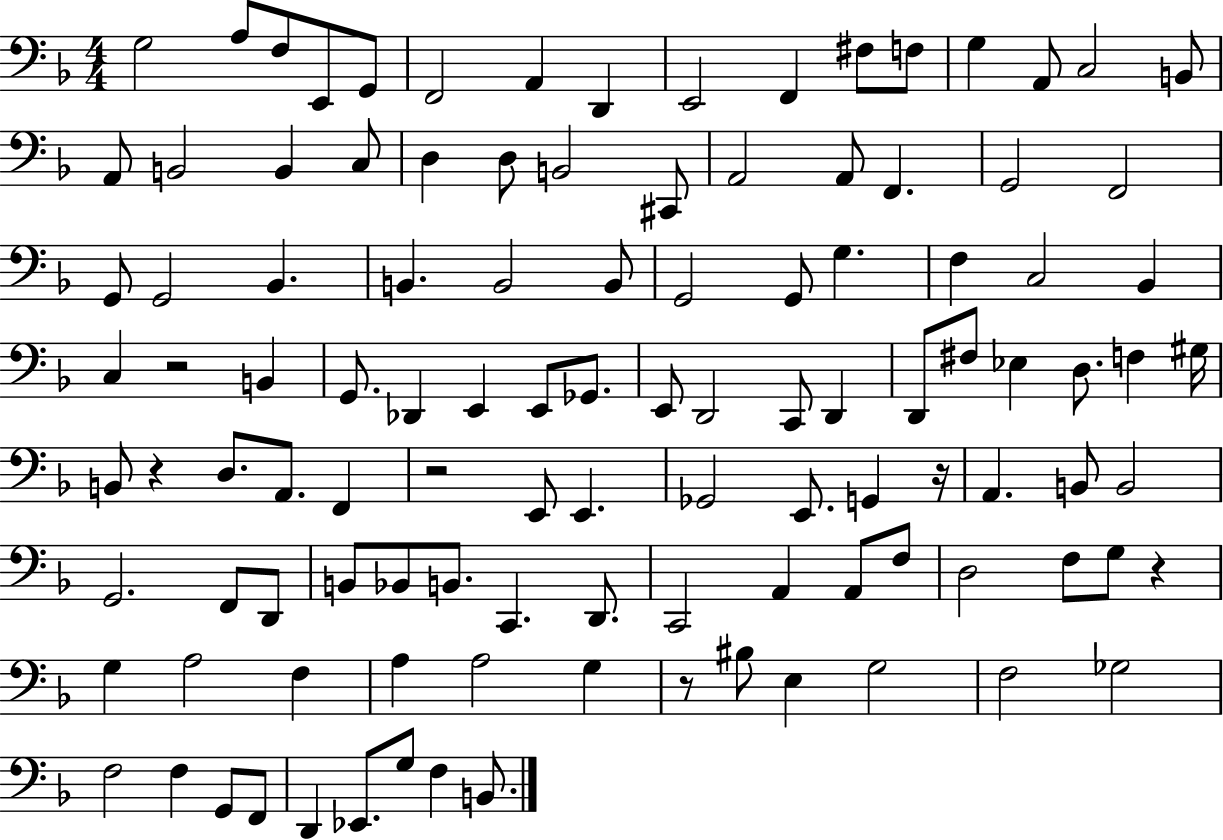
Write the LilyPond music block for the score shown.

{
  \clef bass
  \numericTimeSignature
  \time 4/4
  \key f \major
  g2 a8 f8 e,8 g,8 | f,2 a,4 d,4 | e,2 f,4 fis8 f8 | g4 a,8 c2 b,8 | \break a,8 b,2 b,4 c8 | d4 d8 b,2 cis,8 | a,2 a,8 f,4. | g,2 f,2 | \break g,8 g,2 bes,4. | b,4. b,2 b,8 | g,2 g,8 g4. | f4 c2 bes,4 | \break c4 r2 b,4 | g,8. des,4 e,4 e,8 ges,8. | e,8 d,2 c,8 d,4 | d,8 fis8 ees4 d8. f4 gis16 | \break b,8 r4 d8. a,8. f,4 | r2 e,8 e,4. | ges,2 e,8. g,4 r16 | a,4. b,8 b,2 | \break g,2. f,8 d,8 | b,8 bes,8 b,8. c,4. d,8. | c,2 a,4 a,8 f8 | d2 f8 g8 r4 | \break g4 a2 f4 | a4 a2 g4 | r8 bis8 e4 g2 | f2 ges2 | \break f2 f4 g,8 f,8 | d,4 ees,8. g8 f4 b,8. | \bar "|."
}